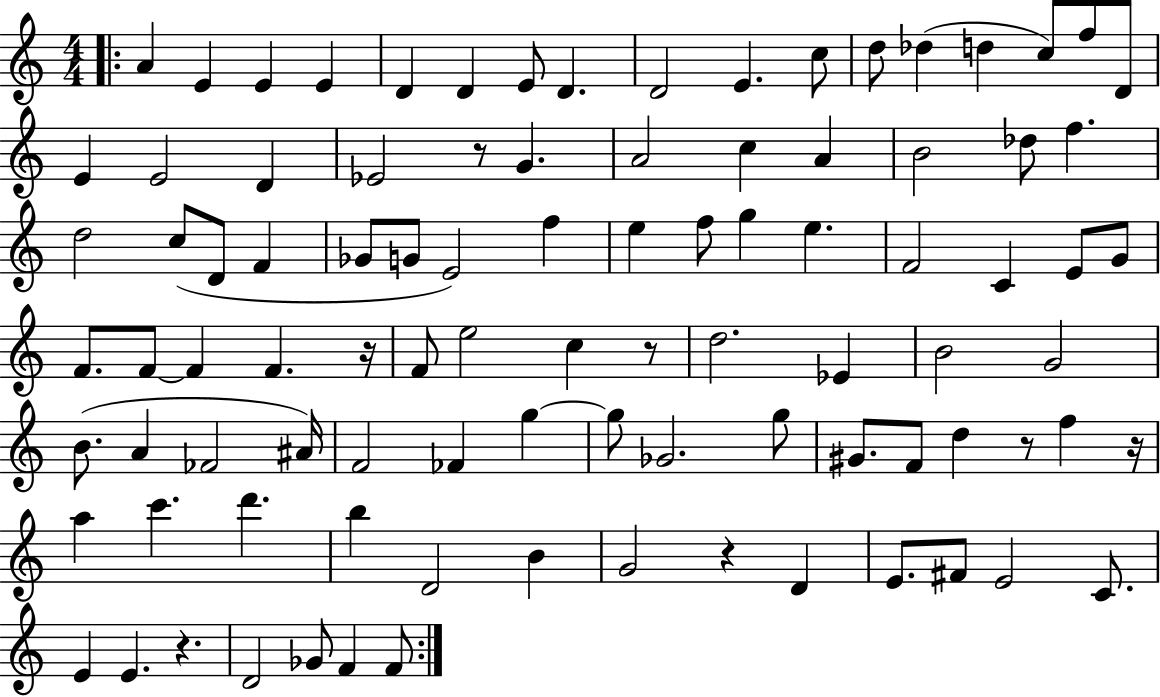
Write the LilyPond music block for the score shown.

{
  \clef treble
  \numericTimeSignature
  \time 4/4
  \key c \major
  \repeat volta 2 { \bar ".|:" a'4 e'4 e'4 e'4 | d'4 d'4 e'8 d'4. | d'2 e'4. c''8 | d''8 des''4( d''4 c''8) f''8 d'8 | \break e'4 e'2 d'4 | ees'2 r8 g'4. | a'2 c''4 a'4 | b'2 des''8 f''4. | \break d''2 c''8( d'8 f'4 | ges'8 g'8 e'2) f''4 | e''4 f''8 g''4 e''4. | f'2 c'4 e'8 g'8 | \break f'8. f'8~ f'4 f'4. r16 | f'8 e''2 c''4 r8 | d''2. ees'4 | b'2 g'2 | \break b'8.( a'4 fes'2 ais'16) | f'2 fes'4 g''4~ | g''8 ges'2. g''8 | gis'8. f'8 d''4 r8 f''4 r16 | \break a''4 c'''4. d'''4. | b''4 d'2 b'4 | g'2 r4 d'4 | e'8. fis'8 e'2 c'8. | \break e'4 e'4. r4. | d'2 ges'8 f'4 f'8 | }
}